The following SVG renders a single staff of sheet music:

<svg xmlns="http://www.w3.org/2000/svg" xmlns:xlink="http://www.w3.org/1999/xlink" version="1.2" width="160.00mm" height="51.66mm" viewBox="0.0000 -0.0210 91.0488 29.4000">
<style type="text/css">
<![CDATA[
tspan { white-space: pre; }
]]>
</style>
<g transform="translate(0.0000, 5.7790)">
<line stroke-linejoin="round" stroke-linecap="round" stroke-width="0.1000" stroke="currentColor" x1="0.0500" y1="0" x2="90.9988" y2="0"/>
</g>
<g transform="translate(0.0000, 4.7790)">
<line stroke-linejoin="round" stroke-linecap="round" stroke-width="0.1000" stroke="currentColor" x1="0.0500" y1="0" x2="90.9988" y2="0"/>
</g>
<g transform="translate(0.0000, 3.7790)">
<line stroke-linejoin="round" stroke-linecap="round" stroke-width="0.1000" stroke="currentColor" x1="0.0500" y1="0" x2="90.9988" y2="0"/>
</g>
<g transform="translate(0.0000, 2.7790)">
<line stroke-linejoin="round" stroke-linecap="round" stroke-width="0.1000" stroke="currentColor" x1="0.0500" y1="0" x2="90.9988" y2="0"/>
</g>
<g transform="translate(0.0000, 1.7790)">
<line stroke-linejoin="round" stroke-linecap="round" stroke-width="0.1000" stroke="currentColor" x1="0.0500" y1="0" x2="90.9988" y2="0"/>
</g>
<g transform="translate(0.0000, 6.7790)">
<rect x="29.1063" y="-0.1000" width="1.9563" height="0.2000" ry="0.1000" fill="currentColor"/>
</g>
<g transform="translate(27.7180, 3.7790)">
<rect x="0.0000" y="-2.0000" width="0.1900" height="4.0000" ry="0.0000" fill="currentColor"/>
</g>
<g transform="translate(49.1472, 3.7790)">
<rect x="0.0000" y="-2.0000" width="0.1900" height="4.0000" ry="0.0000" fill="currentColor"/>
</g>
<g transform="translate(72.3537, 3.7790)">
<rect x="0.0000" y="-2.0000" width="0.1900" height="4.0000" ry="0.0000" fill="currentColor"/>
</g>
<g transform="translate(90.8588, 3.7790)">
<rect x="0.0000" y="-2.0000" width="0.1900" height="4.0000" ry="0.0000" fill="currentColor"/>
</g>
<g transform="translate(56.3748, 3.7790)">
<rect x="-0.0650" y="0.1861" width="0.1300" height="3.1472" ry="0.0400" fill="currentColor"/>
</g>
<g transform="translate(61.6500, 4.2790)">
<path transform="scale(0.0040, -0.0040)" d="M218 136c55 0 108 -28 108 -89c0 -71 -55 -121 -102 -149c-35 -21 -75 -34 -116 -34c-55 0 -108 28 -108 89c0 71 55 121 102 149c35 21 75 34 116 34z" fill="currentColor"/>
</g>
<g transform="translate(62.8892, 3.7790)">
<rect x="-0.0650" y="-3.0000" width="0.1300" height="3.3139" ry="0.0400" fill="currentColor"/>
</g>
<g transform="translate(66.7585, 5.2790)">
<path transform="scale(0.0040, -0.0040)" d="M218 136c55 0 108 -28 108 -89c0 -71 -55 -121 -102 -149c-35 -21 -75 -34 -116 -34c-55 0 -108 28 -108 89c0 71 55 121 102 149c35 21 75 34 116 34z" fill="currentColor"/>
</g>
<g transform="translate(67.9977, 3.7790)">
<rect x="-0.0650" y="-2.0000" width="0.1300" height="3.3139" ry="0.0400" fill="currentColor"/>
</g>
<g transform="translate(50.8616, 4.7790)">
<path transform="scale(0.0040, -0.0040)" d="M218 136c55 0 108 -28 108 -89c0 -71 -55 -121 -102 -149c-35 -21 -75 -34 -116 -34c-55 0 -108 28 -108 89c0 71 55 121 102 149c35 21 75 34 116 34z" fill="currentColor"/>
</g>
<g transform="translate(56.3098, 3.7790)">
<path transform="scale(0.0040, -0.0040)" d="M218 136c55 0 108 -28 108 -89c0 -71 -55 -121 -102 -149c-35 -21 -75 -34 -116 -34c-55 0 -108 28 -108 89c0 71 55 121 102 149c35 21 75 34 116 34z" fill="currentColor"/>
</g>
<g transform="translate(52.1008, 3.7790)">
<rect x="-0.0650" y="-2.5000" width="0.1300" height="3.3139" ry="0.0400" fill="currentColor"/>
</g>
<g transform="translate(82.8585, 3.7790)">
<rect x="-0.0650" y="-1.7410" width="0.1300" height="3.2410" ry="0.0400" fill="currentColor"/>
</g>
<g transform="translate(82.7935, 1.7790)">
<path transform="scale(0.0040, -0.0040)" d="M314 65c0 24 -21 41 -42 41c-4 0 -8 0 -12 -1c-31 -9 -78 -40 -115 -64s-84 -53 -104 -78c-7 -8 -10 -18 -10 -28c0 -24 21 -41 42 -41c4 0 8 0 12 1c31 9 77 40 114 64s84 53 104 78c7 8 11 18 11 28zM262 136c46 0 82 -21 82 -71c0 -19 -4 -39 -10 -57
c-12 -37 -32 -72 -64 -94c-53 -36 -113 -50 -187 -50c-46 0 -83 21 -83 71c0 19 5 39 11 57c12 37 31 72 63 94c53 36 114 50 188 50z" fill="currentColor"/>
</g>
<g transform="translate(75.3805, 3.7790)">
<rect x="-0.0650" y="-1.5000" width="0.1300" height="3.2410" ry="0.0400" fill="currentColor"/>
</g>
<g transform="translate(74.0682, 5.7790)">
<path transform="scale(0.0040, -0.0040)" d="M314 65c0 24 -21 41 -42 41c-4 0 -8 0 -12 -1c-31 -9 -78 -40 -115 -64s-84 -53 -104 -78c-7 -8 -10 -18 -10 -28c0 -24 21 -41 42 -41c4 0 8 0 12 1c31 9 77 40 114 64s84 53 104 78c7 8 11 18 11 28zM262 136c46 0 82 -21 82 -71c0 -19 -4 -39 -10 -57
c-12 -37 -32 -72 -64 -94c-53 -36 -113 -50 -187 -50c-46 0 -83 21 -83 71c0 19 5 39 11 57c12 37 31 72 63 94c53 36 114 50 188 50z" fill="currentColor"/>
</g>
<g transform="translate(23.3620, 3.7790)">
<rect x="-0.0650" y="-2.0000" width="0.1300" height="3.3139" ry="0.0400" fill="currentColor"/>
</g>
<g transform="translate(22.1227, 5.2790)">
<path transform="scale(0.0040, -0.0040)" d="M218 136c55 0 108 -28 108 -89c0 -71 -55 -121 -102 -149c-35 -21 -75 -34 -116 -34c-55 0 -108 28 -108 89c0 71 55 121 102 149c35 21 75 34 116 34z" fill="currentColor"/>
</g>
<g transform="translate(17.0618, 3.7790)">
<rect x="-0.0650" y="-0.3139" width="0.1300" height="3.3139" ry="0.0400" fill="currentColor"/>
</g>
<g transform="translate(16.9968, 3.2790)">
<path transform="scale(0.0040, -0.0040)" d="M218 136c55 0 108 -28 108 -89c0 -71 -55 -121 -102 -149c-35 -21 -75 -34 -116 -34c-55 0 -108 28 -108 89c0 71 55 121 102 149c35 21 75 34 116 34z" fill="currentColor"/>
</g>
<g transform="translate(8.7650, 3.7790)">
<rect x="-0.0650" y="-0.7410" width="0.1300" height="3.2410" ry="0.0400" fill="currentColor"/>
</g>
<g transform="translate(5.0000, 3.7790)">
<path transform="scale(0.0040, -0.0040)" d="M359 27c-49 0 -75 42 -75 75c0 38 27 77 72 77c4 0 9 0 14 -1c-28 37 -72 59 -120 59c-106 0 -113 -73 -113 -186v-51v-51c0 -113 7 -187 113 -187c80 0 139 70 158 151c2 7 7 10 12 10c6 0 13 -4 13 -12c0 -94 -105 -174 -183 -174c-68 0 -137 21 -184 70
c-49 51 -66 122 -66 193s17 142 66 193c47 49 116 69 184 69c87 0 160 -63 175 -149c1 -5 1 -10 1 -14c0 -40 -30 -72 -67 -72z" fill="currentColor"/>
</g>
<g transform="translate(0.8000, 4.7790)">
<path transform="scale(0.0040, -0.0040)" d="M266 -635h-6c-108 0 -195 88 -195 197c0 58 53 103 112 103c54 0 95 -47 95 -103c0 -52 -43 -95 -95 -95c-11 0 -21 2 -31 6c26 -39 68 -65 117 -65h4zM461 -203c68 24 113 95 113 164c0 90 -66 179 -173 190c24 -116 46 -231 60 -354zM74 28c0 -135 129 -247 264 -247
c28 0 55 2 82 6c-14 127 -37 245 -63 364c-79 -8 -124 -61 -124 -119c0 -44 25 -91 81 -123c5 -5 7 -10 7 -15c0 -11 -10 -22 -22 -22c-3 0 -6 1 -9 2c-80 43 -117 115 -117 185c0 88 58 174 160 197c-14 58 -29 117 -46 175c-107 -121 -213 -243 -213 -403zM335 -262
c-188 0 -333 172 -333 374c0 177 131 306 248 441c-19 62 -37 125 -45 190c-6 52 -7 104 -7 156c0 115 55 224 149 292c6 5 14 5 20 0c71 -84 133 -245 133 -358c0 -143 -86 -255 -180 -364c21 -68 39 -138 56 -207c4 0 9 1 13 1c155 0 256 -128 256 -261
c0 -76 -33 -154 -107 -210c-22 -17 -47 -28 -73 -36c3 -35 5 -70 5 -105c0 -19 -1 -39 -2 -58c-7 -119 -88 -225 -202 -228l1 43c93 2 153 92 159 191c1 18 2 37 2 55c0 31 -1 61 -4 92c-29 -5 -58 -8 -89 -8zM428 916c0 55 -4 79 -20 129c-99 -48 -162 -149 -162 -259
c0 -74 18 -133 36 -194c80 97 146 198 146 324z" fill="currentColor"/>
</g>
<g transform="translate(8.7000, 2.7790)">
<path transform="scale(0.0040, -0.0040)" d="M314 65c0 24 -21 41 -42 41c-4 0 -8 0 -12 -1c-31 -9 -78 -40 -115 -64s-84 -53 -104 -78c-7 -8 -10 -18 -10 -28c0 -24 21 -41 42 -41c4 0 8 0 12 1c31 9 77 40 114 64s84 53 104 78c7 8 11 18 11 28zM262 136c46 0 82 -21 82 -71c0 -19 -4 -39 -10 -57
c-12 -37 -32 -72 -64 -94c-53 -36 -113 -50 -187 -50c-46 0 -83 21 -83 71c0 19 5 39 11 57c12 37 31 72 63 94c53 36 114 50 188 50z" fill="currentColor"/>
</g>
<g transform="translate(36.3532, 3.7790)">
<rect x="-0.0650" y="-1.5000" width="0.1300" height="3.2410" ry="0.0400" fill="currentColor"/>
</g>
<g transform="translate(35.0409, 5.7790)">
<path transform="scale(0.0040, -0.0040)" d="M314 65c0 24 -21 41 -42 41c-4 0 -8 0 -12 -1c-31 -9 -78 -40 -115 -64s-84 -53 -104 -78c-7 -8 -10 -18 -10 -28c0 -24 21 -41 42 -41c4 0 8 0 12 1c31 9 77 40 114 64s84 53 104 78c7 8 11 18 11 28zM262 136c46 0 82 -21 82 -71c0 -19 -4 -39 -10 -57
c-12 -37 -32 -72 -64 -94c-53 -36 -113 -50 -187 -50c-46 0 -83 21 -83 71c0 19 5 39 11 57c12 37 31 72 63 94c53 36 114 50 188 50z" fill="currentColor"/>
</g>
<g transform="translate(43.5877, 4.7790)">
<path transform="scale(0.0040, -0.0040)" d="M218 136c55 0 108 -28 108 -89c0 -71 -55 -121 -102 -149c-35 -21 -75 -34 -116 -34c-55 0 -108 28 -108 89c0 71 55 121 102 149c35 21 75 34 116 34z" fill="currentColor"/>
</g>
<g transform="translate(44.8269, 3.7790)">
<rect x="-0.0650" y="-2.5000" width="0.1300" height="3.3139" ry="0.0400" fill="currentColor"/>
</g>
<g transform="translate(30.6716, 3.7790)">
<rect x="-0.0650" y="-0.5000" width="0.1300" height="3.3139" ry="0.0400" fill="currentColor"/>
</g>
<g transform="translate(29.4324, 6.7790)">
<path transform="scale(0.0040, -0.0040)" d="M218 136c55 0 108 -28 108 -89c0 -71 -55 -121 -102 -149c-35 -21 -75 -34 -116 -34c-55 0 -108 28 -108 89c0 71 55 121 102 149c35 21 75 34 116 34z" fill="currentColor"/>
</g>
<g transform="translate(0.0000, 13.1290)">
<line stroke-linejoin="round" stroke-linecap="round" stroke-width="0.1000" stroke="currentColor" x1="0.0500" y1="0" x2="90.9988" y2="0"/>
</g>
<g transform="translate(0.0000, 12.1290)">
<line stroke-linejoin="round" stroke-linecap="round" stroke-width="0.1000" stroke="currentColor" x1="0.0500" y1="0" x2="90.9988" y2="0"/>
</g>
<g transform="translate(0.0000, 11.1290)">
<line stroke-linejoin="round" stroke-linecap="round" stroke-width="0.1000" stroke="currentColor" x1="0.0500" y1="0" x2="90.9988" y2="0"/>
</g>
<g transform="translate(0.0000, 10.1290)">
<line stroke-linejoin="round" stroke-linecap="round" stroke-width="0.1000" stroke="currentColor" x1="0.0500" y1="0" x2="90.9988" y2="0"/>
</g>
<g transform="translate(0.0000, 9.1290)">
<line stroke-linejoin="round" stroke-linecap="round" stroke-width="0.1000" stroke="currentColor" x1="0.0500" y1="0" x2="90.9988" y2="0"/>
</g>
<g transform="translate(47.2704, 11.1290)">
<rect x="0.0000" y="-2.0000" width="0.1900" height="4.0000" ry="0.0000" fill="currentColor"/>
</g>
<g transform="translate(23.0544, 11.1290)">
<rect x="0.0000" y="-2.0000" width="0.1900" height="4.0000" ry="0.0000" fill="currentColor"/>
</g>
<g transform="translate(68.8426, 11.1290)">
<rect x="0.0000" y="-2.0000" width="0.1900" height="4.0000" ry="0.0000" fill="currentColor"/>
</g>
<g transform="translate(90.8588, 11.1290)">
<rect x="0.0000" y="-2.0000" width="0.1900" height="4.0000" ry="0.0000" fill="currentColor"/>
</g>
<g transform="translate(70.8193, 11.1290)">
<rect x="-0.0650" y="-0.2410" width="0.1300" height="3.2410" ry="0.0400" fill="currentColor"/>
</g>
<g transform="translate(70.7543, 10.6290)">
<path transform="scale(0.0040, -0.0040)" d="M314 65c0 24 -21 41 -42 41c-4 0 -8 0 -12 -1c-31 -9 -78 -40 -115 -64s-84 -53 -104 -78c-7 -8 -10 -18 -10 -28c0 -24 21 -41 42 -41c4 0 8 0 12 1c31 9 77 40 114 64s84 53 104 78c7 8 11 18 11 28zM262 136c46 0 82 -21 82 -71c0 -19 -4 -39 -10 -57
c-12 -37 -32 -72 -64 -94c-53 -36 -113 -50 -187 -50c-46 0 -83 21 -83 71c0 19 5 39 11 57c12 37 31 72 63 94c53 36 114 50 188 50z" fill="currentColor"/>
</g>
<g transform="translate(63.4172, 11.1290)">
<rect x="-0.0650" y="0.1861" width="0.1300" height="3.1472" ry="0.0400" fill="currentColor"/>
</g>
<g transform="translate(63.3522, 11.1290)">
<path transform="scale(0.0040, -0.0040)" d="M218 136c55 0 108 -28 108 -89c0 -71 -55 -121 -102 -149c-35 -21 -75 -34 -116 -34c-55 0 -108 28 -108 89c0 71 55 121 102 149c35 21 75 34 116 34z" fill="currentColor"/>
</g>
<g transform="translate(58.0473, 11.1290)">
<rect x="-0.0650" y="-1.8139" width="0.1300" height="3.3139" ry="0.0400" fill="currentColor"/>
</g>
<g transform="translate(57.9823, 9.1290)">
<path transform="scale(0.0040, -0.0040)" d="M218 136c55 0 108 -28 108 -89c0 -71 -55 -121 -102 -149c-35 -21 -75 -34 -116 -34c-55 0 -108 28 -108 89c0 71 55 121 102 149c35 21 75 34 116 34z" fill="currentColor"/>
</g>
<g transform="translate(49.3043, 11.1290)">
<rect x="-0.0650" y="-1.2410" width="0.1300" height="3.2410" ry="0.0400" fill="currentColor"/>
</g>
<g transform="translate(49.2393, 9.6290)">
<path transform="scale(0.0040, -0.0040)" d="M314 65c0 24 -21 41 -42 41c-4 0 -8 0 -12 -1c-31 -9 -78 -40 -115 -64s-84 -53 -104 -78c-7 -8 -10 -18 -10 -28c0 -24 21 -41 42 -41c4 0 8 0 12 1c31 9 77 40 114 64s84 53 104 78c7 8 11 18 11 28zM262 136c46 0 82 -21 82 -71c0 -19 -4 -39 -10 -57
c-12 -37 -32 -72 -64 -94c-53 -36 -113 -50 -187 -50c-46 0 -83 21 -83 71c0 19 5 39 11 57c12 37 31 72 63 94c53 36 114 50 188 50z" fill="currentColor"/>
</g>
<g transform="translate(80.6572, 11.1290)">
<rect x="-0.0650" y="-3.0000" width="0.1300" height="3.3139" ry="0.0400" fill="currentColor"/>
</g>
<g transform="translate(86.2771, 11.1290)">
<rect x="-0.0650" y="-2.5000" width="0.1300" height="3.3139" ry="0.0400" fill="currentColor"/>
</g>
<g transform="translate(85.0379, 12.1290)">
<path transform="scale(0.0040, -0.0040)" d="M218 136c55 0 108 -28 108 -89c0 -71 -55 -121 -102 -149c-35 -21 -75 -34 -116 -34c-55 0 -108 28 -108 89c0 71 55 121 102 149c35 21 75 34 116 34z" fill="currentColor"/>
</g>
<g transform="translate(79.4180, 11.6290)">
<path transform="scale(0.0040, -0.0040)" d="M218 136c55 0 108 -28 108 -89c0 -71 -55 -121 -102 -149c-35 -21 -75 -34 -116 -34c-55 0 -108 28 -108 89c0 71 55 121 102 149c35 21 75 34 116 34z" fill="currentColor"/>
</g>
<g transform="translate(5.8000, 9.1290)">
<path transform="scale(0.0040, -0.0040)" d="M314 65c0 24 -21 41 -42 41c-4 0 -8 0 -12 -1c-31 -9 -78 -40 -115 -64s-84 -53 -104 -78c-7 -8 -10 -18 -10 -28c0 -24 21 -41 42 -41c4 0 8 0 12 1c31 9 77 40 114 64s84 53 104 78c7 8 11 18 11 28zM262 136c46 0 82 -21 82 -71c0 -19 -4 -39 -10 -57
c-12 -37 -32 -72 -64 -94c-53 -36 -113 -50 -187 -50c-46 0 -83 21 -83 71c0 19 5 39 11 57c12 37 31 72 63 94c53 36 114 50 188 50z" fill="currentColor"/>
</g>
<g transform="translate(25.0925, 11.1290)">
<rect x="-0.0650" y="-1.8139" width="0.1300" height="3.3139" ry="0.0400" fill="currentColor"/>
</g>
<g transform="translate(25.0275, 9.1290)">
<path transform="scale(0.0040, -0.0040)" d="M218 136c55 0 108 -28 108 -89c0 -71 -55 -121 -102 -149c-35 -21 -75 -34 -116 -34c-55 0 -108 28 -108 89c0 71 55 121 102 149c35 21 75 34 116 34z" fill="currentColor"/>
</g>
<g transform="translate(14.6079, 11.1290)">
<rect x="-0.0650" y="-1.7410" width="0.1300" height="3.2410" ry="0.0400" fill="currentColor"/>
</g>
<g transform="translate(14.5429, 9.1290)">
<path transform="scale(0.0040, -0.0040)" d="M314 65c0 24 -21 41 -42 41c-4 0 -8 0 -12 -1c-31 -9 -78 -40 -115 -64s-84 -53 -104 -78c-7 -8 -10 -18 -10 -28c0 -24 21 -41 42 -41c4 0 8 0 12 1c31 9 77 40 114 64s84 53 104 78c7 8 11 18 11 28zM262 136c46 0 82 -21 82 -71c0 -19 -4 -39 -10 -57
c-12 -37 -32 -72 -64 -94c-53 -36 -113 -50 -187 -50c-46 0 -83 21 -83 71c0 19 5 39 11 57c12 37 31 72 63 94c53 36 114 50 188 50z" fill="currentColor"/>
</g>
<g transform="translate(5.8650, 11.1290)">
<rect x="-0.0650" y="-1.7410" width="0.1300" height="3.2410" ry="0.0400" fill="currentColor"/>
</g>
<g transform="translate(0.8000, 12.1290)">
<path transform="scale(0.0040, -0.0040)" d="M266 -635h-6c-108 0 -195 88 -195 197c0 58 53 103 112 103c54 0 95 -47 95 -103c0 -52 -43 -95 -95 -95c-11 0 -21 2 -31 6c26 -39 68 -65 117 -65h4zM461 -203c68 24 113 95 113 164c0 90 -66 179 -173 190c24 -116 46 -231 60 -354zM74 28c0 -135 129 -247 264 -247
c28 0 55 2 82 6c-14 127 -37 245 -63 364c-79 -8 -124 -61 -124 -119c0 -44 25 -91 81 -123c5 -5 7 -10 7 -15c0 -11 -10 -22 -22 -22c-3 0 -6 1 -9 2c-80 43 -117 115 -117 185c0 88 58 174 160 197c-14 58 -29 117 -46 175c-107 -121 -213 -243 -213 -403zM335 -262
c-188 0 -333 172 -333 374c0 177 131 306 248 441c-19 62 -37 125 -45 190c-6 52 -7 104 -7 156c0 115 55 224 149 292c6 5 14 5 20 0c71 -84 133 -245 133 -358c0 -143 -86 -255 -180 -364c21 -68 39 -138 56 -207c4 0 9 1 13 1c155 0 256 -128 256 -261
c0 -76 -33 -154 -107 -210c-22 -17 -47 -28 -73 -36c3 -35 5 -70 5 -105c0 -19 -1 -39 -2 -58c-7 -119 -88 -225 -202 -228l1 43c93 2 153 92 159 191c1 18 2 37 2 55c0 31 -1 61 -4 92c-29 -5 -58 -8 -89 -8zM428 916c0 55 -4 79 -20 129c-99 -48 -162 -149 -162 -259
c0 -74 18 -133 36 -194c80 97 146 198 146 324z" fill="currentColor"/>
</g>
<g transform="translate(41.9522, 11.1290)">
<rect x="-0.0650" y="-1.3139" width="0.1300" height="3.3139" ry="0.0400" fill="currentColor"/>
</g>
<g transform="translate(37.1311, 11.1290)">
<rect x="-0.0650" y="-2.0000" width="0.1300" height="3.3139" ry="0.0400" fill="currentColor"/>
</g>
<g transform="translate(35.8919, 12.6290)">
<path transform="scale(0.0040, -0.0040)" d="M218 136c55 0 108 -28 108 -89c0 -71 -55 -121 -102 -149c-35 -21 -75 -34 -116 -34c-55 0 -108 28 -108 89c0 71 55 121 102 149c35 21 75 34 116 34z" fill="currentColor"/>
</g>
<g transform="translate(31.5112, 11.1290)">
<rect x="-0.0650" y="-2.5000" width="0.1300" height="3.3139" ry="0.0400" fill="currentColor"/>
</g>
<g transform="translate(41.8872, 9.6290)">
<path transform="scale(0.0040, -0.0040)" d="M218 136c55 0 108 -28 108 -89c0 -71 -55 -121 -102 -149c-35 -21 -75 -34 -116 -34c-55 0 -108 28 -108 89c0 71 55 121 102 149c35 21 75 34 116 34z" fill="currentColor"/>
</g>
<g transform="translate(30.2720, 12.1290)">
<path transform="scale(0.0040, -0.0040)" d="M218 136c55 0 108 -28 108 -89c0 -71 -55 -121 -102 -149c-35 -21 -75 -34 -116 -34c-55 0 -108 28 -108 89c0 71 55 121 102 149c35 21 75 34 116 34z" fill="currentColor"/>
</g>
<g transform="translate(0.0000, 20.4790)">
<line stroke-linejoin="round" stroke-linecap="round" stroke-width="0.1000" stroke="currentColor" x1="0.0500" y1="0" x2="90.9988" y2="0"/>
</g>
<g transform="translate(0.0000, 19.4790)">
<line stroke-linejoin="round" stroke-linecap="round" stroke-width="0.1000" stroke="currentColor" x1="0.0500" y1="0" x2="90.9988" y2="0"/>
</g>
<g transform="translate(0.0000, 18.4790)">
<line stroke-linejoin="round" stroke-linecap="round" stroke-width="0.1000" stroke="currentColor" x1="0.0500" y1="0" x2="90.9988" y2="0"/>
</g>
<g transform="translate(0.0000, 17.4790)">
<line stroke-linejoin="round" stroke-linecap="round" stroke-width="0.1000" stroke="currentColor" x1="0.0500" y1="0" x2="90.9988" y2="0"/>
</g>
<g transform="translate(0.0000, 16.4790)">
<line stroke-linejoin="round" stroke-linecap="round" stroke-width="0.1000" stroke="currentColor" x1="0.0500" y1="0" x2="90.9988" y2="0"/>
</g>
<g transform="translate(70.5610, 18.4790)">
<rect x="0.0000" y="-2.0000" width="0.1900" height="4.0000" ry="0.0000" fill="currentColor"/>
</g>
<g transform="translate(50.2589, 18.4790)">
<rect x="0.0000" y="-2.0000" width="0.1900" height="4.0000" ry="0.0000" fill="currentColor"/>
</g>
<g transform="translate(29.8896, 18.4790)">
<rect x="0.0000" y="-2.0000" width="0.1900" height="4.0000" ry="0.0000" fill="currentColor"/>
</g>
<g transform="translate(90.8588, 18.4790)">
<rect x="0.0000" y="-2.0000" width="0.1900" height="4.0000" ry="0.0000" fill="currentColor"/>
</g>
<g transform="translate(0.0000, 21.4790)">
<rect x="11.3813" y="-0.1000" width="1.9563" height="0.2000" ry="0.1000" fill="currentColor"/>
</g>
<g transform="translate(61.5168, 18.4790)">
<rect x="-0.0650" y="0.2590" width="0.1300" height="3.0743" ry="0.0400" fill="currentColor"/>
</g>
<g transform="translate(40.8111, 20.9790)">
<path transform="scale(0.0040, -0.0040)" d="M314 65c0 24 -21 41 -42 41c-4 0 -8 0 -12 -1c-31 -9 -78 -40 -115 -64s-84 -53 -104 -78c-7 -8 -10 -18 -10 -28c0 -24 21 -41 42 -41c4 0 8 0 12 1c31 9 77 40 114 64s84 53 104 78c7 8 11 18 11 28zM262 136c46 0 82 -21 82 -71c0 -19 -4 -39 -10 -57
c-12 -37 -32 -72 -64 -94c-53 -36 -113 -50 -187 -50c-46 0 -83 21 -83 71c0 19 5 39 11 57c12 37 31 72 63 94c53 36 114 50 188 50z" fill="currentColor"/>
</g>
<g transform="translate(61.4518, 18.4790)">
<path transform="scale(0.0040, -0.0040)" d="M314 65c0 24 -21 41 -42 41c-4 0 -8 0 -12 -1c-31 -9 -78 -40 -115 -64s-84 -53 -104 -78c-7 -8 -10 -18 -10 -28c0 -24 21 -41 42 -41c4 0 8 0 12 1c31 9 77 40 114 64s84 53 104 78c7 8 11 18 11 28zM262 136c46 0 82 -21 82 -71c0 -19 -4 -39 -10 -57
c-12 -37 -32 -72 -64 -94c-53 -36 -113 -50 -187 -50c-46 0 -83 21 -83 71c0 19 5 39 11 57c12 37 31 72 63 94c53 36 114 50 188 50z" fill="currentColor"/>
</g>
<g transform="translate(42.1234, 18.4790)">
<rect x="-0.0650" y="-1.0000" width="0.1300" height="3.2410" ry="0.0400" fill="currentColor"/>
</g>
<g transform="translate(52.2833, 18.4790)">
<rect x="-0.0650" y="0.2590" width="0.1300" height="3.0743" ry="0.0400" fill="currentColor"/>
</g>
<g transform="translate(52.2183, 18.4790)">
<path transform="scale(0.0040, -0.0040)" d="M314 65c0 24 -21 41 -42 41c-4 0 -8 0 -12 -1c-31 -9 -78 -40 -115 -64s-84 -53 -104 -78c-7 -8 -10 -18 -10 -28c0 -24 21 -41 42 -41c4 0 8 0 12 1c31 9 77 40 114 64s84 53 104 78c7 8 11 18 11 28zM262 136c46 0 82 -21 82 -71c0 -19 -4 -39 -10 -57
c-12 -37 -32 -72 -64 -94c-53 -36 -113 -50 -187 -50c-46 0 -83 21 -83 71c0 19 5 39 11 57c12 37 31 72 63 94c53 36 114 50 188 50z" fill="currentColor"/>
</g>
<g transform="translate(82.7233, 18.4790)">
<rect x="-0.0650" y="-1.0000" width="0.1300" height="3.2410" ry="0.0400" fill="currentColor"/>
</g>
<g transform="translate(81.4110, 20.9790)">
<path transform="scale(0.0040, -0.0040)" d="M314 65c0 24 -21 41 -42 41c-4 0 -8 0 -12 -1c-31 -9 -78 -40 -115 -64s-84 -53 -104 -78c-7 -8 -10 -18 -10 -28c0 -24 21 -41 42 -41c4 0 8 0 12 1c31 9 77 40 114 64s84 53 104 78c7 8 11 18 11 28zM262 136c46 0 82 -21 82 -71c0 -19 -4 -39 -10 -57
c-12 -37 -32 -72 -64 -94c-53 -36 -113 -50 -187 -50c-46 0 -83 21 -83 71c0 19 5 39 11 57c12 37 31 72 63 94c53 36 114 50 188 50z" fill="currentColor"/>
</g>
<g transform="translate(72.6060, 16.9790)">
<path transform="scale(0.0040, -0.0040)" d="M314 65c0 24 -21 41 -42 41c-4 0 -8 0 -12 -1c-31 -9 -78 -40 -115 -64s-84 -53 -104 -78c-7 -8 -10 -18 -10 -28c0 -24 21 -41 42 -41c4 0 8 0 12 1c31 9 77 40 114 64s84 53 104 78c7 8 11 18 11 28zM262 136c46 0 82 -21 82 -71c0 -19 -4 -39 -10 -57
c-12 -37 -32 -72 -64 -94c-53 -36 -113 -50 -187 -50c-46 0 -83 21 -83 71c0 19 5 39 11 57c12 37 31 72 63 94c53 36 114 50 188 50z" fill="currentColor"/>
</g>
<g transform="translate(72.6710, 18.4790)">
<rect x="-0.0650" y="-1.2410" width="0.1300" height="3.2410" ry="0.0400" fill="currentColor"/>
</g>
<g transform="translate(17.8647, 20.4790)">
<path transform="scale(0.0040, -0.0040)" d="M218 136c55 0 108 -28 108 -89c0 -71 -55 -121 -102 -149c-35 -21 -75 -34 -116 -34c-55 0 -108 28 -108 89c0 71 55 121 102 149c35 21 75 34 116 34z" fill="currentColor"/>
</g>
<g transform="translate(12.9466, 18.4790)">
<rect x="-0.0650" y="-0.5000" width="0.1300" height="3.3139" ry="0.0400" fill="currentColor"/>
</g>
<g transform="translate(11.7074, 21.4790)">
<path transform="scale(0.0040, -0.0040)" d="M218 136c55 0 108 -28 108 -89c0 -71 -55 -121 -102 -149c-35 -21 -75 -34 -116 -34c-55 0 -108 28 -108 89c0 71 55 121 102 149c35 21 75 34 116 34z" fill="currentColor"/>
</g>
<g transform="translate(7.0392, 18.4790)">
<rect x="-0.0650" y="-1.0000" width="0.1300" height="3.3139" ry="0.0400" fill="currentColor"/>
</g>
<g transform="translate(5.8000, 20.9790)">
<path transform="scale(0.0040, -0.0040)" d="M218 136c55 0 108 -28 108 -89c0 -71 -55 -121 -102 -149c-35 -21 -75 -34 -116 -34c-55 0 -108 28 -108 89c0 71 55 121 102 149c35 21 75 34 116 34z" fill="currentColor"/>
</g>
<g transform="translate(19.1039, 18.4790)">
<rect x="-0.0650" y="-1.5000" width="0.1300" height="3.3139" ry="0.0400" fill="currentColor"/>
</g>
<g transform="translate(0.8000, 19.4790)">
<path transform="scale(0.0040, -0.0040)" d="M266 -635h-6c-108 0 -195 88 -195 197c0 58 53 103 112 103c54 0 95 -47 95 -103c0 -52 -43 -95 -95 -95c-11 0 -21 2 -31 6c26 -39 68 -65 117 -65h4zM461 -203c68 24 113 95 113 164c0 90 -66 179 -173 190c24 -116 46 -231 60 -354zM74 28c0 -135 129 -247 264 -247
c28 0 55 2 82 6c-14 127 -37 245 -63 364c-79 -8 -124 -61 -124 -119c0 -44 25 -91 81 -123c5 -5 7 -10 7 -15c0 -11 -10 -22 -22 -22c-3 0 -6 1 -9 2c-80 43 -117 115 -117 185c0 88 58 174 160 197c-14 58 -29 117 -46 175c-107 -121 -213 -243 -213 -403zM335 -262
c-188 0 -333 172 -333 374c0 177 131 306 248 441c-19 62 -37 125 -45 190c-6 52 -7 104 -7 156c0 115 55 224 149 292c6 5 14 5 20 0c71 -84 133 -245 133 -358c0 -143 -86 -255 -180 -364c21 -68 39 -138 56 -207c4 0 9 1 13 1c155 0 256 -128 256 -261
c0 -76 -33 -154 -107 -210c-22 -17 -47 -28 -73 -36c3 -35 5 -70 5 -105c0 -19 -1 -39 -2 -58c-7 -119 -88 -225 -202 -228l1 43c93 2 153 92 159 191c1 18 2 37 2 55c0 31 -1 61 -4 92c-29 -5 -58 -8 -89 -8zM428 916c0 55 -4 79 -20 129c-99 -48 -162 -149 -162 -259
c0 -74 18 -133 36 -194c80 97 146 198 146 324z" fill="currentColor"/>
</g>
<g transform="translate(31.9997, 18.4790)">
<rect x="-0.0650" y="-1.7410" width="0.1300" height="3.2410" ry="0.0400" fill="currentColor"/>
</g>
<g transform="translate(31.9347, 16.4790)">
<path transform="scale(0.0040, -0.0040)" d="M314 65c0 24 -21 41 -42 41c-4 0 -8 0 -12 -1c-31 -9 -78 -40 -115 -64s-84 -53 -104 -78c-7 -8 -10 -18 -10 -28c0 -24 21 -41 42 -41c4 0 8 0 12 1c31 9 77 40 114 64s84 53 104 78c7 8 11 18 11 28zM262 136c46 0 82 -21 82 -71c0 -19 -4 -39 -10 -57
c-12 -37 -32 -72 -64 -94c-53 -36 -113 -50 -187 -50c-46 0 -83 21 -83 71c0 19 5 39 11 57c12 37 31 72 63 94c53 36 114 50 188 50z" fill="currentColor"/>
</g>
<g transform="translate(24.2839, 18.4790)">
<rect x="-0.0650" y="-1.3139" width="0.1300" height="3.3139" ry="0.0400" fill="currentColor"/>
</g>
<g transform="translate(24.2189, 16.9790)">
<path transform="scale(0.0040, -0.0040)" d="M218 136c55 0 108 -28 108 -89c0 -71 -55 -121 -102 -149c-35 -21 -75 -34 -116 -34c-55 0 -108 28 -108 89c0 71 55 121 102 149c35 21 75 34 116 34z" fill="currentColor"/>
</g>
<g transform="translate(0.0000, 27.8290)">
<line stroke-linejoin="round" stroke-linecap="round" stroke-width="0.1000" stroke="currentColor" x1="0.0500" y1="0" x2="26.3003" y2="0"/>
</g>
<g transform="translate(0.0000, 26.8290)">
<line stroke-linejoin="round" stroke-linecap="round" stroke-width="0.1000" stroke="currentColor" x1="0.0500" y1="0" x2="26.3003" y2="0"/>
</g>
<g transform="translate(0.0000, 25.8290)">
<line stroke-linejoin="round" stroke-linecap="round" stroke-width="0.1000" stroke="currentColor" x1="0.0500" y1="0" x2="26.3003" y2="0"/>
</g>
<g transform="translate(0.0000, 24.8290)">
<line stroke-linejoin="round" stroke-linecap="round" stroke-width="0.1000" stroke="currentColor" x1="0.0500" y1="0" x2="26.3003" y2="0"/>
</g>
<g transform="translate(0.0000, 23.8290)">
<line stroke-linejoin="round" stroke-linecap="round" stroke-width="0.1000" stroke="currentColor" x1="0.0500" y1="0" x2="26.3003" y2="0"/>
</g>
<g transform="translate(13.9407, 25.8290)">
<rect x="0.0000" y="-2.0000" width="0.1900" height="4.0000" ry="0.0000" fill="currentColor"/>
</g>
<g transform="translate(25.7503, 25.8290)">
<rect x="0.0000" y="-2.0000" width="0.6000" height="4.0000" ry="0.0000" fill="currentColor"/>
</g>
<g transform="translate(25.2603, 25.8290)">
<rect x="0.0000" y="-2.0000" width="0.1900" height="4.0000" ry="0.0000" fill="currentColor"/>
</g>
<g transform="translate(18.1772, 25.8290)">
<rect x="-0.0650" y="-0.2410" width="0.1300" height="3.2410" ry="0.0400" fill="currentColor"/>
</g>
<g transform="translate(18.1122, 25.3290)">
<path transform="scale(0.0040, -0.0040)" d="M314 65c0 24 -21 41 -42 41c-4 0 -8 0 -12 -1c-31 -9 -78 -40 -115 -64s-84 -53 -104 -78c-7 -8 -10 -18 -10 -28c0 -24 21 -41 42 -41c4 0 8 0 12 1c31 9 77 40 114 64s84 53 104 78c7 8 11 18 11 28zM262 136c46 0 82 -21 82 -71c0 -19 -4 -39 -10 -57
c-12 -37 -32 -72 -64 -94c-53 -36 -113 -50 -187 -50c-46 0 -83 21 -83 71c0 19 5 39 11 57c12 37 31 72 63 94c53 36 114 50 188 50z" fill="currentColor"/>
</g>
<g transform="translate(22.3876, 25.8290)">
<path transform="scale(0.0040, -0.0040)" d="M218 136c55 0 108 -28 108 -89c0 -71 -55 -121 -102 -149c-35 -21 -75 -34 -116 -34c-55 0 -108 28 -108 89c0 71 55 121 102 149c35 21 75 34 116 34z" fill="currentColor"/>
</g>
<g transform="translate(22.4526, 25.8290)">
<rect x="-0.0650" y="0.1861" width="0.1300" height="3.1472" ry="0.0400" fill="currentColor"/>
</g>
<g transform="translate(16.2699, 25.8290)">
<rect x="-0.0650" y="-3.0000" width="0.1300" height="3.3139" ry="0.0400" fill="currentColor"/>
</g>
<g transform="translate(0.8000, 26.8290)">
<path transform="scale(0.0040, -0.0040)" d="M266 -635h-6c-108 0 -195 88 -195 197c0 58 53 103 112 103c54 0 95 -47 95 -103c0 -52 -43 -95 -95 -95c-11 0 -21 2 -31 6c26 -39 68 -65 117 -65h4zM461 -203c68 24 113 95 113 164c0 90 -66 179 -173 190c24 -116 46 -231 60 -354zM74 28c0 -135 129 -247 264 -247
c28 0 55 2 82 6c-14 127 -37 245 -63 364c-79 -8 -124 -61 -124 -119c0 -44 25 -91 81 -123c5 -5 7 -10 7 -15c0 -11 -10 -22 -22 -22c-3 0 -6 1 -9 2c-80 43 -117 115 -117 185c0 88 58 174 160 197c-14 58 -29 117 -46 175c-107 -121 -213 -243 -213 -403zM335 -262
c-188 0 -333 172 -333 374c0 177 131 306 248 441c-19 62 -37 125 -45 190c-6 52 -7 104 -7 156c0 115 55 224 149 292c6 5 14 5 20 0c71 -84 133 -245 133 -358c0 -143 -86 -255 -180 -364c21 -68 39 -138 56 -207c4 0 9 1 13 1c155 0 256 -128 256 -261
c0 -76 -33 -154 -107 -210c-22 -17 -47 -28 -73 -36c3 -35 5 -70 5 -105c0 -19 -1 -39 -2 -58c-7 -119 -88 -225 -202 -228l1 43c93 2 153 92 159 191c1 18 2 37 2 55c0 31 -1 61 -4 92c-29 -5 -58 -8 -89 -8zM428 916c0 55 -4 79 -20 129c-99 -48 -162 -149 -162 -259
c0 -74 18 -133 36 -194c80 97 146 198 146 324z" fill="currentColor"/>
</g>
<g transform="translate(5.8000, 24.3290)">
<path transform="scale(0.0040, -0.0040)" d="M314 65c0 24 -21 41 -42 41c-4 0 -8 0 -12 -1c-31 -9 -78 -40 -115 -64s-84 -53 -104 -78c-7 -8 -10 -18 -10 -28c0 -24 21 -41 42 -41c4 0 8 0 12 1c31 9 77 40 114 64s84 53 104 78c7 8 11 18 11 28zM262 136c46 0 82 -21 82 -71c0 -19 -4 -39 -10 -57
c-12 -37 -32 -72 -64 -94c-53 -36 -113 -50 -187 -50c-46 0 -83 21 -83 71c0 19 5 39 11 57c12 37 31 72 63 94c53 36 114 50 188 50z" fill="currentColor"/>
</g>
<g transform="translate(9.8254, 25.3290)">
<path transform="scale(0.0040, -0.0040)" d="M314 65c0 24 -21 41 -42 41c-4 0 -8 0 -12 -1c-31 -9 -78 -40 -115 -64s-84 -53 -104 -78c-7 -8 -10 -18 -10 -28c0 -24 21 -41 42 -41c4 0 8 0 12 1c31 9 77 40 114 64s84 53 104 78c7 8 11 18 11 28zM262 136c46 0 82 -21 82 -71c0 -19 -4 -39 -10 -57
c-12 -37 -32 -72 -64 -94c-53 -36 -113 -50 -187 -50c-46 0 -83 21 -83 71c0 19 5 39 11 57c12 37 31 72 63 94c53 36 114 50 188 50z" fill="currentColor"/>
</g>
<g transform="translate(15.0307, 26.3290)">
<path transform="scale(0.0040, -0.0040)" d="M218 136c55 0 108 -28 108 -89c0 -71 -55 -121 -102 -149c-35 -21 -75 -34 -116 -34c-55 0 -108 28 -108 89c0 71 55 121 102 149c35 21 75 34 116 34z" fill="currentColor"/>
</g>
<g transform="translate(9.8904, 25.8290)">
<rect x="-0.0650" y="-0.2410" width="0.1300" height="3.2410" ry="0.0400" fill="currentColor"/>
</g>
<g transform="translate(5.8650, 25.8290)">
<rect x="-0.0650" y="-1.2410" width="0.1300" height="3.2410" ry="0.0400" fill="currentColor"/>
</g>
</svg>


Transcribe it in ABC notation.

X:1
T:
M:C
L:1/8
K:C
d4 c2 F2 | C2 E4 G2 | G2 B2 A2 F2 | E4 f4 |
f4 f4 | f2 G2 F2 e2 | e4 f2 B2 | c4 A2 G2 |
D2 C2 E2 e2 | f4 D4 | B4 B4 | e4 D4 |
e4 c4 | A2 c4 B2 |]